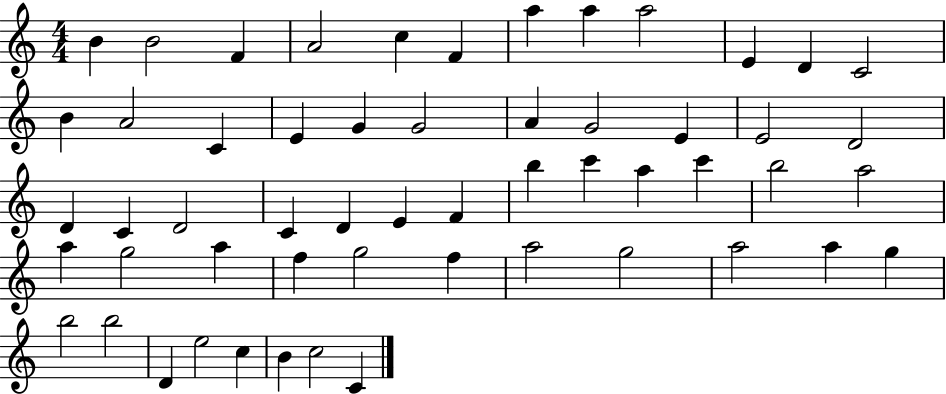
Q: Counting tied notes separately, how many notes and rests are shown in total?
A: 55